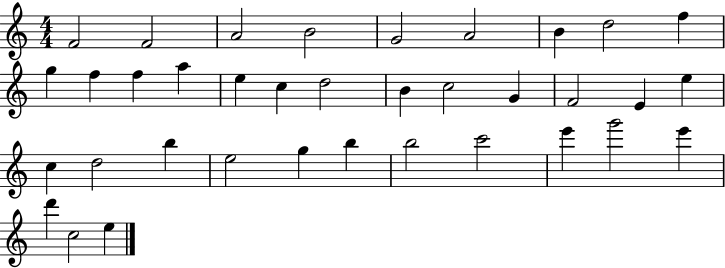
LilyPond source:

{
  \clef treble
  \numericTimeSignature
  \time 4/4
  \key c \major
  f'2 f'2 | a'2 b'2 | g'2 a'2 | b'4 d''2 f''4 | \break g''4 f''4 f''4 a''4 | e''4 c''4 d''2 | b'4 c''2 g'4 | f'2 e'4 e''4 | \break c''4 d''2 b''4 | e''2 g''4 b''4 | b''2 c'''2 | e'''4 g'''2 e'''4 | \break d'''4 c''2 e''4 | \bar "|."
}